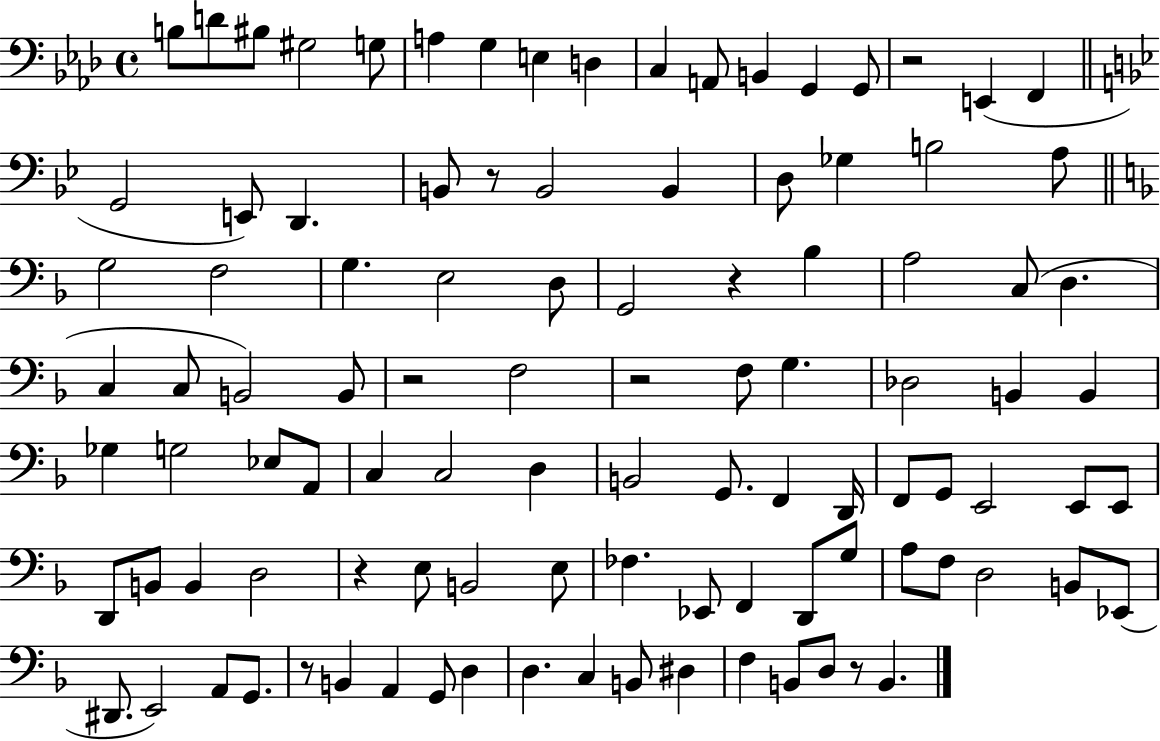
{
  \clef bass
  \time 4/4
  \defaultTimeSignature
  \key aes \major
  b8 d'8 bis8 gis2 g8 | a4 g4 e4 d4 | c4 a,8 b,4 g,4 g,8 | r2 e,4( f,4 | \break \bar "||" \break \key bes \major g,2 e,8) d,4. | b,8 r8 b,2 b,4 | d8 ges4 b2 a8 | \bar "||" \break \key f \major g2 f2 | g4. e2 d8 | g,2 r4 bes4 | a2 c8( d4. | \break c4 c8 b,2) b,8 | r2 f2 | r2 f8 g4. | des2 b,4 b,4 | \break ges4 g2 ees8 a,8 | c4 c2 d4 | b,2 g,8. f,4 d,16 | f,8 g,8 e,2 e,8 e,8 | \break d,8 b,8 b,4 d2 | r4 e8 b,2 e8 | fes4. ees,8 f,4 d,8 g8 | a8 f8 d2 b,8 ees,8( | \break dis,8. e,2) a,8 g,8. | r8 b,4 a,4 g,8 d4 | d4. c4 b,8 dis4 | f4 b,8 d8 r8 b,4. | \break \bar "|."
}